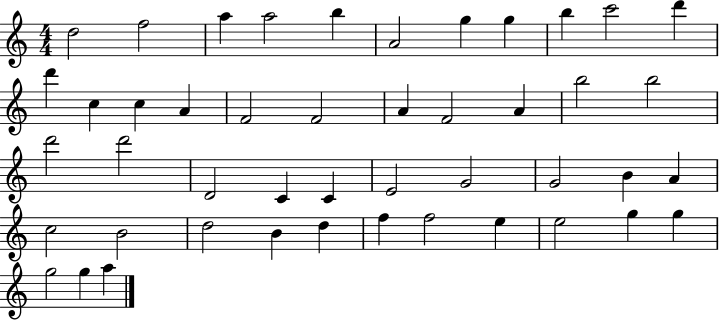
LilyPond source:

{
  \clef treble
  \numericTimeSignature
  \time 4/4
  \key c \major
  d''2 f''2 | a''4 a''2 b''4 | a'2 g''4 g''4 | b''4 c'''2 d'''4 | \break d'''4 c''4 c''4 a'4 | f'2 f'2 | a'4 f'2 a'4 | b''2 b''2 | \break d'''2 d'''2 | d'2 c'4 c'4 | e'2 g'2 | g'2 b'4 a'4 | \break c''2 b'2 | d''2 b'4 d''4 | f''4 f''2 e''4 | e''2 g''4 g''4 | \break g''2 g''4 a''4 | \bar "|."
}